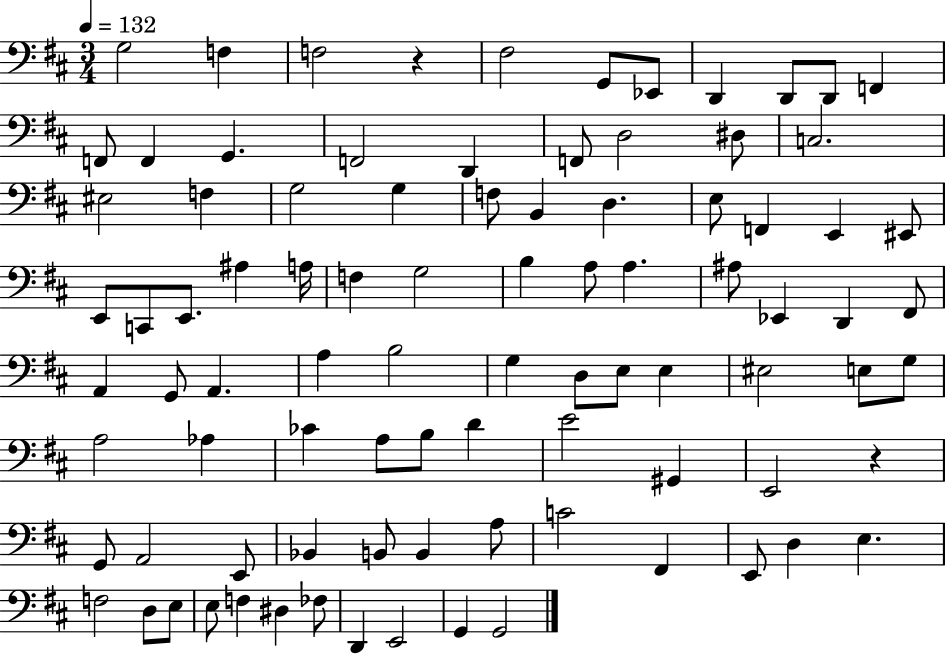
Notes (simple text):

G3/h F3/q F3/h R/q F#3/h G2/e Eb2/e D2/q D2/e D2/e F2/q F2/e F2/q G2/q. F2/h D2/q F2/e D3/h D#3/e C3/h. E#3/h F3/q G3/h G3/q F3/e B2/q D3/q. E3/e F2/q E2/q E#2/e E2/e C2/e E2/e. A#3/q A3/s F3/q G3/h B3/q A3/e A3/q. A#3/e Eb2/q D2/q F#2/e A2/q G2/e A2/q. A3/q B3/h G3/q D3/e E3/e E3/q E#3/h E3/e G3/e A3/h Ab3/q Cb4/q A3/e B3/e D4/q E4/h G#2/q E2/h R/q G2/e A2/h E2/e Bb2/q B2/e B2/q A3/e C4/h F#2/q E2/e D3/q E3/q. F3/h D3/e E3/e E3/e F3/q D#3/q Fb3/e D2/q E2/h G2/q G2/h